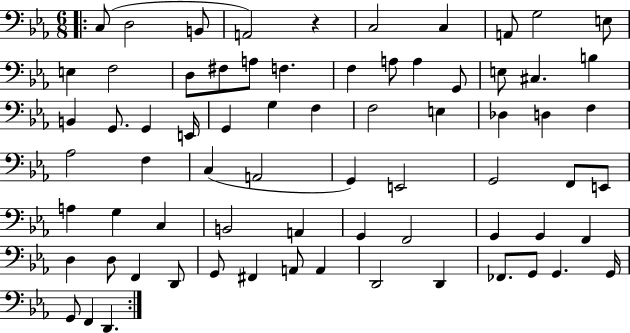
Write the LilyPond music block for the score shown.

{
  \clef bass
  \numericTimeSignature
  \time 6/8
  \key ees \major
  \repeat volta 2 { \bar ".|:" c8( d2 b,8 | a,2) r4 | c2 c4 | a,8 g2 e8 | \break e4 f2 | d8 fis8 a8 f4. | f4 a8 a4 g,8 | e8 cis4. b4 | \break b,4 g,8. g,4 e,16 | g,4 g4 f4 | f2 e4 | des4 d4 f4 | \break aes2 f4 | c4( a,2 | g,4) e,2 | g,2 f,8 e,8 | \break a4 g4 c4 | b,2 a,4 | g,4 f,2 | g,4 g,4 f,4 | \break d4 d8 f,4 d,8 | g,8 fis,4 a,8 a,4 | d,2 d,4 | fes,8. g,8 g,4. g,16 | \break g,8 f,4 d,4. | }
}